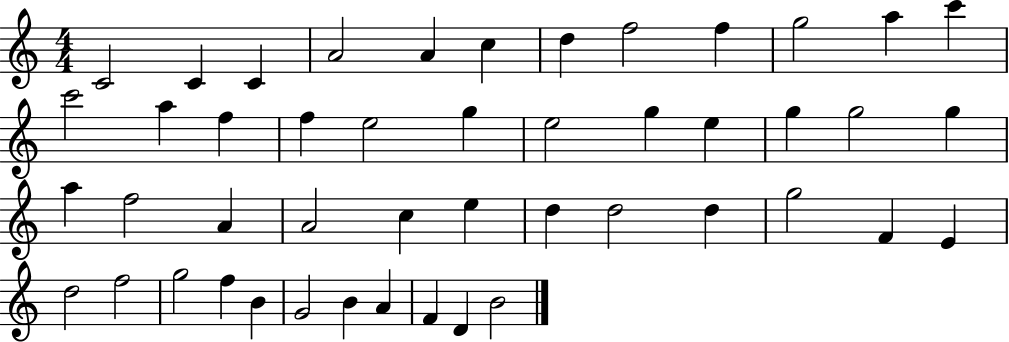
X:1
T:
M:4/4
L:1/8
K:C
C4 C2 C2 | A4 A2 c2 | d2 f4 f2 | g4 a2 c'2 |
c'4 a2 f2 | f2 e4 g2 | e4 g2 e2 | g2 g4 g2 |
a2 f4 A2 | A4 c2 e2 | d2 d4 d2 | g4 F2 E2 |
d4 f4 | g4 f2 B2 | G4 B2 A2 | F2 D2 B4 |]